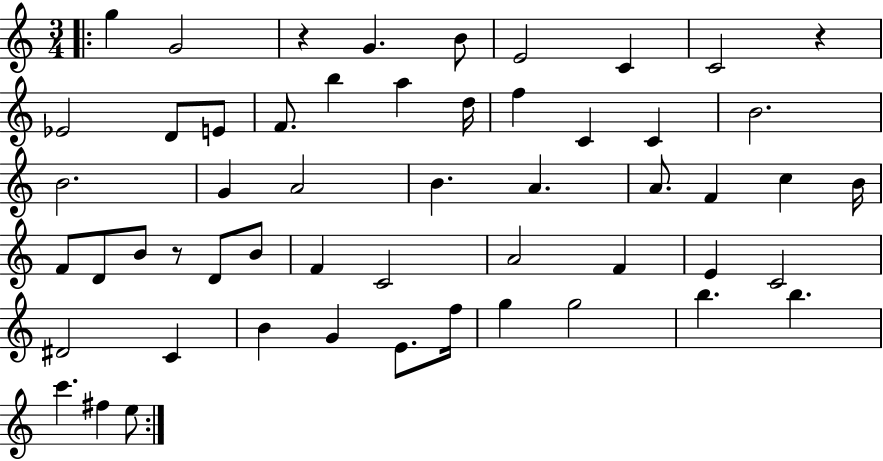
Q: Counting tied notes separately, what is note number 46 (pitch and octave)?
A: G5